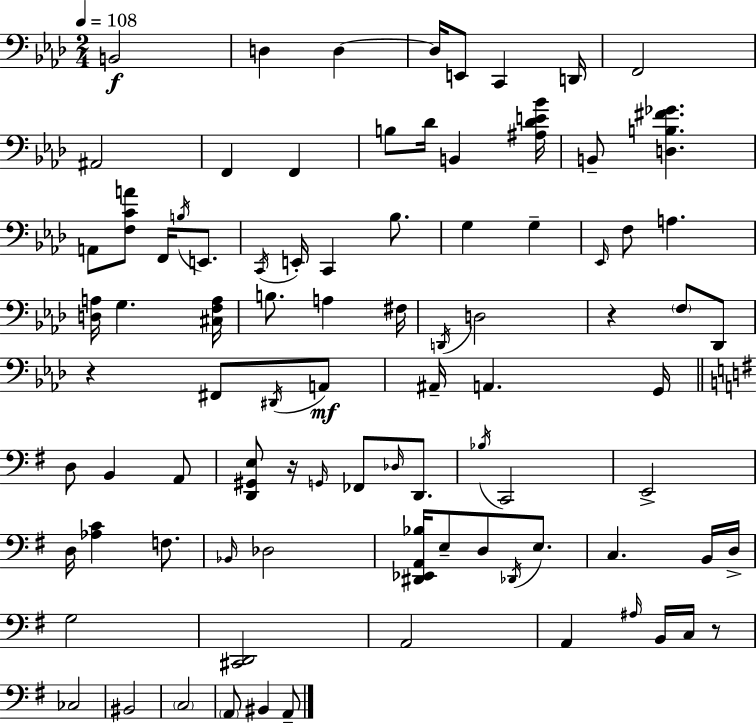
B2/h D3/q D3/q D3/s E2/e C2/q D2/s F2/h A#2/h F2/q F2/q B3/e Db4/s B2/q [A#3,Db4,E4,Bb4]/s B2/e [D3,B3,F#4,Gb4]/q. A2/e [F3,C4,A4]/e F2/s {B3/s} E2/e. {C2/s} E2/s C2/q Bb3/e. G3/q G3/q {Eb2/s} F3/e A3/q. [D3,A3]/s G3/q. [C#3,F3,A3]/s B3/e. A3/q F#3/s {D2/s} D3/h R/q F3/e Db2/e R/q F#2/e {D#2/s} A2/e A#2/s A2/q. G2/s D3/e B2/q A2/e [D2,G#2,E3]/e R/s {G2/s} Fb2/e {Db3/s} D2/e. {Bb3/s} C2/h E2/h D3/s [Ab3,C4]/q F3/e. {Bb2/s} Db3/h [D#2,Eb2,A2,Bb3]/s E3/e D3/e {Db2/s} E3/e. C3/q. B2/s D3/s G3/h [C#2,D2]/h A2/h A2/q {A#3/s} B2/s C3/s R/e Cb3/h B#2/h C3/h A2/e B#2/q A2/e